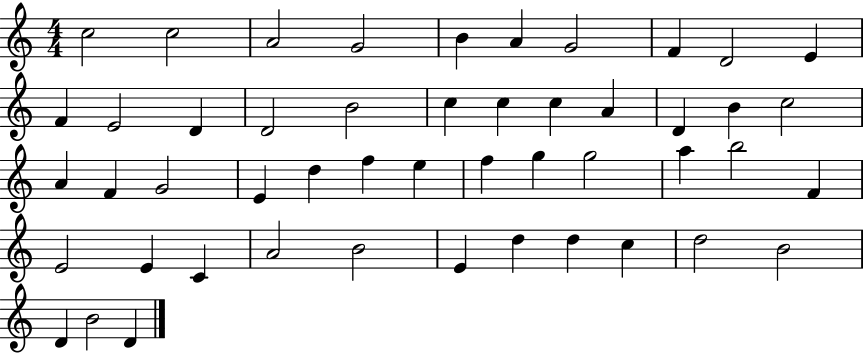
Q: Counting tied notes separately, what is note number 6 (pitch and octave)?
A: A4